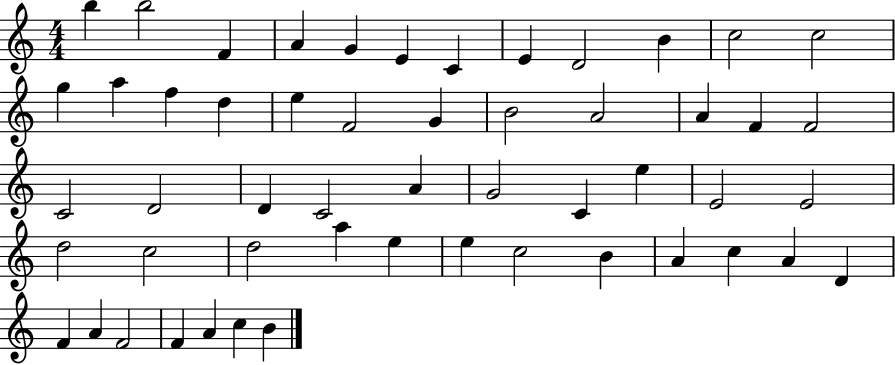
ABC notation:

X:1
T:
M:4/4
L:1/8
K:C
b2 b4 F2 | A2 G2 E2 C2 | E2 D4 B2 | c4 c4 |
g2 a2 f2 d2 | e2 F4 G2 | B4 A4 | A2 F2 F4 |
C4 D4 | D2 C4 A2 | G4 C2 e2 | E4 E4 |
d4 c4 | d4 a2 e2 | e2 c4 B2 | A2 c2 A2 D2 |
F2 A2 F4 | F2 A2 c2 B2 |]